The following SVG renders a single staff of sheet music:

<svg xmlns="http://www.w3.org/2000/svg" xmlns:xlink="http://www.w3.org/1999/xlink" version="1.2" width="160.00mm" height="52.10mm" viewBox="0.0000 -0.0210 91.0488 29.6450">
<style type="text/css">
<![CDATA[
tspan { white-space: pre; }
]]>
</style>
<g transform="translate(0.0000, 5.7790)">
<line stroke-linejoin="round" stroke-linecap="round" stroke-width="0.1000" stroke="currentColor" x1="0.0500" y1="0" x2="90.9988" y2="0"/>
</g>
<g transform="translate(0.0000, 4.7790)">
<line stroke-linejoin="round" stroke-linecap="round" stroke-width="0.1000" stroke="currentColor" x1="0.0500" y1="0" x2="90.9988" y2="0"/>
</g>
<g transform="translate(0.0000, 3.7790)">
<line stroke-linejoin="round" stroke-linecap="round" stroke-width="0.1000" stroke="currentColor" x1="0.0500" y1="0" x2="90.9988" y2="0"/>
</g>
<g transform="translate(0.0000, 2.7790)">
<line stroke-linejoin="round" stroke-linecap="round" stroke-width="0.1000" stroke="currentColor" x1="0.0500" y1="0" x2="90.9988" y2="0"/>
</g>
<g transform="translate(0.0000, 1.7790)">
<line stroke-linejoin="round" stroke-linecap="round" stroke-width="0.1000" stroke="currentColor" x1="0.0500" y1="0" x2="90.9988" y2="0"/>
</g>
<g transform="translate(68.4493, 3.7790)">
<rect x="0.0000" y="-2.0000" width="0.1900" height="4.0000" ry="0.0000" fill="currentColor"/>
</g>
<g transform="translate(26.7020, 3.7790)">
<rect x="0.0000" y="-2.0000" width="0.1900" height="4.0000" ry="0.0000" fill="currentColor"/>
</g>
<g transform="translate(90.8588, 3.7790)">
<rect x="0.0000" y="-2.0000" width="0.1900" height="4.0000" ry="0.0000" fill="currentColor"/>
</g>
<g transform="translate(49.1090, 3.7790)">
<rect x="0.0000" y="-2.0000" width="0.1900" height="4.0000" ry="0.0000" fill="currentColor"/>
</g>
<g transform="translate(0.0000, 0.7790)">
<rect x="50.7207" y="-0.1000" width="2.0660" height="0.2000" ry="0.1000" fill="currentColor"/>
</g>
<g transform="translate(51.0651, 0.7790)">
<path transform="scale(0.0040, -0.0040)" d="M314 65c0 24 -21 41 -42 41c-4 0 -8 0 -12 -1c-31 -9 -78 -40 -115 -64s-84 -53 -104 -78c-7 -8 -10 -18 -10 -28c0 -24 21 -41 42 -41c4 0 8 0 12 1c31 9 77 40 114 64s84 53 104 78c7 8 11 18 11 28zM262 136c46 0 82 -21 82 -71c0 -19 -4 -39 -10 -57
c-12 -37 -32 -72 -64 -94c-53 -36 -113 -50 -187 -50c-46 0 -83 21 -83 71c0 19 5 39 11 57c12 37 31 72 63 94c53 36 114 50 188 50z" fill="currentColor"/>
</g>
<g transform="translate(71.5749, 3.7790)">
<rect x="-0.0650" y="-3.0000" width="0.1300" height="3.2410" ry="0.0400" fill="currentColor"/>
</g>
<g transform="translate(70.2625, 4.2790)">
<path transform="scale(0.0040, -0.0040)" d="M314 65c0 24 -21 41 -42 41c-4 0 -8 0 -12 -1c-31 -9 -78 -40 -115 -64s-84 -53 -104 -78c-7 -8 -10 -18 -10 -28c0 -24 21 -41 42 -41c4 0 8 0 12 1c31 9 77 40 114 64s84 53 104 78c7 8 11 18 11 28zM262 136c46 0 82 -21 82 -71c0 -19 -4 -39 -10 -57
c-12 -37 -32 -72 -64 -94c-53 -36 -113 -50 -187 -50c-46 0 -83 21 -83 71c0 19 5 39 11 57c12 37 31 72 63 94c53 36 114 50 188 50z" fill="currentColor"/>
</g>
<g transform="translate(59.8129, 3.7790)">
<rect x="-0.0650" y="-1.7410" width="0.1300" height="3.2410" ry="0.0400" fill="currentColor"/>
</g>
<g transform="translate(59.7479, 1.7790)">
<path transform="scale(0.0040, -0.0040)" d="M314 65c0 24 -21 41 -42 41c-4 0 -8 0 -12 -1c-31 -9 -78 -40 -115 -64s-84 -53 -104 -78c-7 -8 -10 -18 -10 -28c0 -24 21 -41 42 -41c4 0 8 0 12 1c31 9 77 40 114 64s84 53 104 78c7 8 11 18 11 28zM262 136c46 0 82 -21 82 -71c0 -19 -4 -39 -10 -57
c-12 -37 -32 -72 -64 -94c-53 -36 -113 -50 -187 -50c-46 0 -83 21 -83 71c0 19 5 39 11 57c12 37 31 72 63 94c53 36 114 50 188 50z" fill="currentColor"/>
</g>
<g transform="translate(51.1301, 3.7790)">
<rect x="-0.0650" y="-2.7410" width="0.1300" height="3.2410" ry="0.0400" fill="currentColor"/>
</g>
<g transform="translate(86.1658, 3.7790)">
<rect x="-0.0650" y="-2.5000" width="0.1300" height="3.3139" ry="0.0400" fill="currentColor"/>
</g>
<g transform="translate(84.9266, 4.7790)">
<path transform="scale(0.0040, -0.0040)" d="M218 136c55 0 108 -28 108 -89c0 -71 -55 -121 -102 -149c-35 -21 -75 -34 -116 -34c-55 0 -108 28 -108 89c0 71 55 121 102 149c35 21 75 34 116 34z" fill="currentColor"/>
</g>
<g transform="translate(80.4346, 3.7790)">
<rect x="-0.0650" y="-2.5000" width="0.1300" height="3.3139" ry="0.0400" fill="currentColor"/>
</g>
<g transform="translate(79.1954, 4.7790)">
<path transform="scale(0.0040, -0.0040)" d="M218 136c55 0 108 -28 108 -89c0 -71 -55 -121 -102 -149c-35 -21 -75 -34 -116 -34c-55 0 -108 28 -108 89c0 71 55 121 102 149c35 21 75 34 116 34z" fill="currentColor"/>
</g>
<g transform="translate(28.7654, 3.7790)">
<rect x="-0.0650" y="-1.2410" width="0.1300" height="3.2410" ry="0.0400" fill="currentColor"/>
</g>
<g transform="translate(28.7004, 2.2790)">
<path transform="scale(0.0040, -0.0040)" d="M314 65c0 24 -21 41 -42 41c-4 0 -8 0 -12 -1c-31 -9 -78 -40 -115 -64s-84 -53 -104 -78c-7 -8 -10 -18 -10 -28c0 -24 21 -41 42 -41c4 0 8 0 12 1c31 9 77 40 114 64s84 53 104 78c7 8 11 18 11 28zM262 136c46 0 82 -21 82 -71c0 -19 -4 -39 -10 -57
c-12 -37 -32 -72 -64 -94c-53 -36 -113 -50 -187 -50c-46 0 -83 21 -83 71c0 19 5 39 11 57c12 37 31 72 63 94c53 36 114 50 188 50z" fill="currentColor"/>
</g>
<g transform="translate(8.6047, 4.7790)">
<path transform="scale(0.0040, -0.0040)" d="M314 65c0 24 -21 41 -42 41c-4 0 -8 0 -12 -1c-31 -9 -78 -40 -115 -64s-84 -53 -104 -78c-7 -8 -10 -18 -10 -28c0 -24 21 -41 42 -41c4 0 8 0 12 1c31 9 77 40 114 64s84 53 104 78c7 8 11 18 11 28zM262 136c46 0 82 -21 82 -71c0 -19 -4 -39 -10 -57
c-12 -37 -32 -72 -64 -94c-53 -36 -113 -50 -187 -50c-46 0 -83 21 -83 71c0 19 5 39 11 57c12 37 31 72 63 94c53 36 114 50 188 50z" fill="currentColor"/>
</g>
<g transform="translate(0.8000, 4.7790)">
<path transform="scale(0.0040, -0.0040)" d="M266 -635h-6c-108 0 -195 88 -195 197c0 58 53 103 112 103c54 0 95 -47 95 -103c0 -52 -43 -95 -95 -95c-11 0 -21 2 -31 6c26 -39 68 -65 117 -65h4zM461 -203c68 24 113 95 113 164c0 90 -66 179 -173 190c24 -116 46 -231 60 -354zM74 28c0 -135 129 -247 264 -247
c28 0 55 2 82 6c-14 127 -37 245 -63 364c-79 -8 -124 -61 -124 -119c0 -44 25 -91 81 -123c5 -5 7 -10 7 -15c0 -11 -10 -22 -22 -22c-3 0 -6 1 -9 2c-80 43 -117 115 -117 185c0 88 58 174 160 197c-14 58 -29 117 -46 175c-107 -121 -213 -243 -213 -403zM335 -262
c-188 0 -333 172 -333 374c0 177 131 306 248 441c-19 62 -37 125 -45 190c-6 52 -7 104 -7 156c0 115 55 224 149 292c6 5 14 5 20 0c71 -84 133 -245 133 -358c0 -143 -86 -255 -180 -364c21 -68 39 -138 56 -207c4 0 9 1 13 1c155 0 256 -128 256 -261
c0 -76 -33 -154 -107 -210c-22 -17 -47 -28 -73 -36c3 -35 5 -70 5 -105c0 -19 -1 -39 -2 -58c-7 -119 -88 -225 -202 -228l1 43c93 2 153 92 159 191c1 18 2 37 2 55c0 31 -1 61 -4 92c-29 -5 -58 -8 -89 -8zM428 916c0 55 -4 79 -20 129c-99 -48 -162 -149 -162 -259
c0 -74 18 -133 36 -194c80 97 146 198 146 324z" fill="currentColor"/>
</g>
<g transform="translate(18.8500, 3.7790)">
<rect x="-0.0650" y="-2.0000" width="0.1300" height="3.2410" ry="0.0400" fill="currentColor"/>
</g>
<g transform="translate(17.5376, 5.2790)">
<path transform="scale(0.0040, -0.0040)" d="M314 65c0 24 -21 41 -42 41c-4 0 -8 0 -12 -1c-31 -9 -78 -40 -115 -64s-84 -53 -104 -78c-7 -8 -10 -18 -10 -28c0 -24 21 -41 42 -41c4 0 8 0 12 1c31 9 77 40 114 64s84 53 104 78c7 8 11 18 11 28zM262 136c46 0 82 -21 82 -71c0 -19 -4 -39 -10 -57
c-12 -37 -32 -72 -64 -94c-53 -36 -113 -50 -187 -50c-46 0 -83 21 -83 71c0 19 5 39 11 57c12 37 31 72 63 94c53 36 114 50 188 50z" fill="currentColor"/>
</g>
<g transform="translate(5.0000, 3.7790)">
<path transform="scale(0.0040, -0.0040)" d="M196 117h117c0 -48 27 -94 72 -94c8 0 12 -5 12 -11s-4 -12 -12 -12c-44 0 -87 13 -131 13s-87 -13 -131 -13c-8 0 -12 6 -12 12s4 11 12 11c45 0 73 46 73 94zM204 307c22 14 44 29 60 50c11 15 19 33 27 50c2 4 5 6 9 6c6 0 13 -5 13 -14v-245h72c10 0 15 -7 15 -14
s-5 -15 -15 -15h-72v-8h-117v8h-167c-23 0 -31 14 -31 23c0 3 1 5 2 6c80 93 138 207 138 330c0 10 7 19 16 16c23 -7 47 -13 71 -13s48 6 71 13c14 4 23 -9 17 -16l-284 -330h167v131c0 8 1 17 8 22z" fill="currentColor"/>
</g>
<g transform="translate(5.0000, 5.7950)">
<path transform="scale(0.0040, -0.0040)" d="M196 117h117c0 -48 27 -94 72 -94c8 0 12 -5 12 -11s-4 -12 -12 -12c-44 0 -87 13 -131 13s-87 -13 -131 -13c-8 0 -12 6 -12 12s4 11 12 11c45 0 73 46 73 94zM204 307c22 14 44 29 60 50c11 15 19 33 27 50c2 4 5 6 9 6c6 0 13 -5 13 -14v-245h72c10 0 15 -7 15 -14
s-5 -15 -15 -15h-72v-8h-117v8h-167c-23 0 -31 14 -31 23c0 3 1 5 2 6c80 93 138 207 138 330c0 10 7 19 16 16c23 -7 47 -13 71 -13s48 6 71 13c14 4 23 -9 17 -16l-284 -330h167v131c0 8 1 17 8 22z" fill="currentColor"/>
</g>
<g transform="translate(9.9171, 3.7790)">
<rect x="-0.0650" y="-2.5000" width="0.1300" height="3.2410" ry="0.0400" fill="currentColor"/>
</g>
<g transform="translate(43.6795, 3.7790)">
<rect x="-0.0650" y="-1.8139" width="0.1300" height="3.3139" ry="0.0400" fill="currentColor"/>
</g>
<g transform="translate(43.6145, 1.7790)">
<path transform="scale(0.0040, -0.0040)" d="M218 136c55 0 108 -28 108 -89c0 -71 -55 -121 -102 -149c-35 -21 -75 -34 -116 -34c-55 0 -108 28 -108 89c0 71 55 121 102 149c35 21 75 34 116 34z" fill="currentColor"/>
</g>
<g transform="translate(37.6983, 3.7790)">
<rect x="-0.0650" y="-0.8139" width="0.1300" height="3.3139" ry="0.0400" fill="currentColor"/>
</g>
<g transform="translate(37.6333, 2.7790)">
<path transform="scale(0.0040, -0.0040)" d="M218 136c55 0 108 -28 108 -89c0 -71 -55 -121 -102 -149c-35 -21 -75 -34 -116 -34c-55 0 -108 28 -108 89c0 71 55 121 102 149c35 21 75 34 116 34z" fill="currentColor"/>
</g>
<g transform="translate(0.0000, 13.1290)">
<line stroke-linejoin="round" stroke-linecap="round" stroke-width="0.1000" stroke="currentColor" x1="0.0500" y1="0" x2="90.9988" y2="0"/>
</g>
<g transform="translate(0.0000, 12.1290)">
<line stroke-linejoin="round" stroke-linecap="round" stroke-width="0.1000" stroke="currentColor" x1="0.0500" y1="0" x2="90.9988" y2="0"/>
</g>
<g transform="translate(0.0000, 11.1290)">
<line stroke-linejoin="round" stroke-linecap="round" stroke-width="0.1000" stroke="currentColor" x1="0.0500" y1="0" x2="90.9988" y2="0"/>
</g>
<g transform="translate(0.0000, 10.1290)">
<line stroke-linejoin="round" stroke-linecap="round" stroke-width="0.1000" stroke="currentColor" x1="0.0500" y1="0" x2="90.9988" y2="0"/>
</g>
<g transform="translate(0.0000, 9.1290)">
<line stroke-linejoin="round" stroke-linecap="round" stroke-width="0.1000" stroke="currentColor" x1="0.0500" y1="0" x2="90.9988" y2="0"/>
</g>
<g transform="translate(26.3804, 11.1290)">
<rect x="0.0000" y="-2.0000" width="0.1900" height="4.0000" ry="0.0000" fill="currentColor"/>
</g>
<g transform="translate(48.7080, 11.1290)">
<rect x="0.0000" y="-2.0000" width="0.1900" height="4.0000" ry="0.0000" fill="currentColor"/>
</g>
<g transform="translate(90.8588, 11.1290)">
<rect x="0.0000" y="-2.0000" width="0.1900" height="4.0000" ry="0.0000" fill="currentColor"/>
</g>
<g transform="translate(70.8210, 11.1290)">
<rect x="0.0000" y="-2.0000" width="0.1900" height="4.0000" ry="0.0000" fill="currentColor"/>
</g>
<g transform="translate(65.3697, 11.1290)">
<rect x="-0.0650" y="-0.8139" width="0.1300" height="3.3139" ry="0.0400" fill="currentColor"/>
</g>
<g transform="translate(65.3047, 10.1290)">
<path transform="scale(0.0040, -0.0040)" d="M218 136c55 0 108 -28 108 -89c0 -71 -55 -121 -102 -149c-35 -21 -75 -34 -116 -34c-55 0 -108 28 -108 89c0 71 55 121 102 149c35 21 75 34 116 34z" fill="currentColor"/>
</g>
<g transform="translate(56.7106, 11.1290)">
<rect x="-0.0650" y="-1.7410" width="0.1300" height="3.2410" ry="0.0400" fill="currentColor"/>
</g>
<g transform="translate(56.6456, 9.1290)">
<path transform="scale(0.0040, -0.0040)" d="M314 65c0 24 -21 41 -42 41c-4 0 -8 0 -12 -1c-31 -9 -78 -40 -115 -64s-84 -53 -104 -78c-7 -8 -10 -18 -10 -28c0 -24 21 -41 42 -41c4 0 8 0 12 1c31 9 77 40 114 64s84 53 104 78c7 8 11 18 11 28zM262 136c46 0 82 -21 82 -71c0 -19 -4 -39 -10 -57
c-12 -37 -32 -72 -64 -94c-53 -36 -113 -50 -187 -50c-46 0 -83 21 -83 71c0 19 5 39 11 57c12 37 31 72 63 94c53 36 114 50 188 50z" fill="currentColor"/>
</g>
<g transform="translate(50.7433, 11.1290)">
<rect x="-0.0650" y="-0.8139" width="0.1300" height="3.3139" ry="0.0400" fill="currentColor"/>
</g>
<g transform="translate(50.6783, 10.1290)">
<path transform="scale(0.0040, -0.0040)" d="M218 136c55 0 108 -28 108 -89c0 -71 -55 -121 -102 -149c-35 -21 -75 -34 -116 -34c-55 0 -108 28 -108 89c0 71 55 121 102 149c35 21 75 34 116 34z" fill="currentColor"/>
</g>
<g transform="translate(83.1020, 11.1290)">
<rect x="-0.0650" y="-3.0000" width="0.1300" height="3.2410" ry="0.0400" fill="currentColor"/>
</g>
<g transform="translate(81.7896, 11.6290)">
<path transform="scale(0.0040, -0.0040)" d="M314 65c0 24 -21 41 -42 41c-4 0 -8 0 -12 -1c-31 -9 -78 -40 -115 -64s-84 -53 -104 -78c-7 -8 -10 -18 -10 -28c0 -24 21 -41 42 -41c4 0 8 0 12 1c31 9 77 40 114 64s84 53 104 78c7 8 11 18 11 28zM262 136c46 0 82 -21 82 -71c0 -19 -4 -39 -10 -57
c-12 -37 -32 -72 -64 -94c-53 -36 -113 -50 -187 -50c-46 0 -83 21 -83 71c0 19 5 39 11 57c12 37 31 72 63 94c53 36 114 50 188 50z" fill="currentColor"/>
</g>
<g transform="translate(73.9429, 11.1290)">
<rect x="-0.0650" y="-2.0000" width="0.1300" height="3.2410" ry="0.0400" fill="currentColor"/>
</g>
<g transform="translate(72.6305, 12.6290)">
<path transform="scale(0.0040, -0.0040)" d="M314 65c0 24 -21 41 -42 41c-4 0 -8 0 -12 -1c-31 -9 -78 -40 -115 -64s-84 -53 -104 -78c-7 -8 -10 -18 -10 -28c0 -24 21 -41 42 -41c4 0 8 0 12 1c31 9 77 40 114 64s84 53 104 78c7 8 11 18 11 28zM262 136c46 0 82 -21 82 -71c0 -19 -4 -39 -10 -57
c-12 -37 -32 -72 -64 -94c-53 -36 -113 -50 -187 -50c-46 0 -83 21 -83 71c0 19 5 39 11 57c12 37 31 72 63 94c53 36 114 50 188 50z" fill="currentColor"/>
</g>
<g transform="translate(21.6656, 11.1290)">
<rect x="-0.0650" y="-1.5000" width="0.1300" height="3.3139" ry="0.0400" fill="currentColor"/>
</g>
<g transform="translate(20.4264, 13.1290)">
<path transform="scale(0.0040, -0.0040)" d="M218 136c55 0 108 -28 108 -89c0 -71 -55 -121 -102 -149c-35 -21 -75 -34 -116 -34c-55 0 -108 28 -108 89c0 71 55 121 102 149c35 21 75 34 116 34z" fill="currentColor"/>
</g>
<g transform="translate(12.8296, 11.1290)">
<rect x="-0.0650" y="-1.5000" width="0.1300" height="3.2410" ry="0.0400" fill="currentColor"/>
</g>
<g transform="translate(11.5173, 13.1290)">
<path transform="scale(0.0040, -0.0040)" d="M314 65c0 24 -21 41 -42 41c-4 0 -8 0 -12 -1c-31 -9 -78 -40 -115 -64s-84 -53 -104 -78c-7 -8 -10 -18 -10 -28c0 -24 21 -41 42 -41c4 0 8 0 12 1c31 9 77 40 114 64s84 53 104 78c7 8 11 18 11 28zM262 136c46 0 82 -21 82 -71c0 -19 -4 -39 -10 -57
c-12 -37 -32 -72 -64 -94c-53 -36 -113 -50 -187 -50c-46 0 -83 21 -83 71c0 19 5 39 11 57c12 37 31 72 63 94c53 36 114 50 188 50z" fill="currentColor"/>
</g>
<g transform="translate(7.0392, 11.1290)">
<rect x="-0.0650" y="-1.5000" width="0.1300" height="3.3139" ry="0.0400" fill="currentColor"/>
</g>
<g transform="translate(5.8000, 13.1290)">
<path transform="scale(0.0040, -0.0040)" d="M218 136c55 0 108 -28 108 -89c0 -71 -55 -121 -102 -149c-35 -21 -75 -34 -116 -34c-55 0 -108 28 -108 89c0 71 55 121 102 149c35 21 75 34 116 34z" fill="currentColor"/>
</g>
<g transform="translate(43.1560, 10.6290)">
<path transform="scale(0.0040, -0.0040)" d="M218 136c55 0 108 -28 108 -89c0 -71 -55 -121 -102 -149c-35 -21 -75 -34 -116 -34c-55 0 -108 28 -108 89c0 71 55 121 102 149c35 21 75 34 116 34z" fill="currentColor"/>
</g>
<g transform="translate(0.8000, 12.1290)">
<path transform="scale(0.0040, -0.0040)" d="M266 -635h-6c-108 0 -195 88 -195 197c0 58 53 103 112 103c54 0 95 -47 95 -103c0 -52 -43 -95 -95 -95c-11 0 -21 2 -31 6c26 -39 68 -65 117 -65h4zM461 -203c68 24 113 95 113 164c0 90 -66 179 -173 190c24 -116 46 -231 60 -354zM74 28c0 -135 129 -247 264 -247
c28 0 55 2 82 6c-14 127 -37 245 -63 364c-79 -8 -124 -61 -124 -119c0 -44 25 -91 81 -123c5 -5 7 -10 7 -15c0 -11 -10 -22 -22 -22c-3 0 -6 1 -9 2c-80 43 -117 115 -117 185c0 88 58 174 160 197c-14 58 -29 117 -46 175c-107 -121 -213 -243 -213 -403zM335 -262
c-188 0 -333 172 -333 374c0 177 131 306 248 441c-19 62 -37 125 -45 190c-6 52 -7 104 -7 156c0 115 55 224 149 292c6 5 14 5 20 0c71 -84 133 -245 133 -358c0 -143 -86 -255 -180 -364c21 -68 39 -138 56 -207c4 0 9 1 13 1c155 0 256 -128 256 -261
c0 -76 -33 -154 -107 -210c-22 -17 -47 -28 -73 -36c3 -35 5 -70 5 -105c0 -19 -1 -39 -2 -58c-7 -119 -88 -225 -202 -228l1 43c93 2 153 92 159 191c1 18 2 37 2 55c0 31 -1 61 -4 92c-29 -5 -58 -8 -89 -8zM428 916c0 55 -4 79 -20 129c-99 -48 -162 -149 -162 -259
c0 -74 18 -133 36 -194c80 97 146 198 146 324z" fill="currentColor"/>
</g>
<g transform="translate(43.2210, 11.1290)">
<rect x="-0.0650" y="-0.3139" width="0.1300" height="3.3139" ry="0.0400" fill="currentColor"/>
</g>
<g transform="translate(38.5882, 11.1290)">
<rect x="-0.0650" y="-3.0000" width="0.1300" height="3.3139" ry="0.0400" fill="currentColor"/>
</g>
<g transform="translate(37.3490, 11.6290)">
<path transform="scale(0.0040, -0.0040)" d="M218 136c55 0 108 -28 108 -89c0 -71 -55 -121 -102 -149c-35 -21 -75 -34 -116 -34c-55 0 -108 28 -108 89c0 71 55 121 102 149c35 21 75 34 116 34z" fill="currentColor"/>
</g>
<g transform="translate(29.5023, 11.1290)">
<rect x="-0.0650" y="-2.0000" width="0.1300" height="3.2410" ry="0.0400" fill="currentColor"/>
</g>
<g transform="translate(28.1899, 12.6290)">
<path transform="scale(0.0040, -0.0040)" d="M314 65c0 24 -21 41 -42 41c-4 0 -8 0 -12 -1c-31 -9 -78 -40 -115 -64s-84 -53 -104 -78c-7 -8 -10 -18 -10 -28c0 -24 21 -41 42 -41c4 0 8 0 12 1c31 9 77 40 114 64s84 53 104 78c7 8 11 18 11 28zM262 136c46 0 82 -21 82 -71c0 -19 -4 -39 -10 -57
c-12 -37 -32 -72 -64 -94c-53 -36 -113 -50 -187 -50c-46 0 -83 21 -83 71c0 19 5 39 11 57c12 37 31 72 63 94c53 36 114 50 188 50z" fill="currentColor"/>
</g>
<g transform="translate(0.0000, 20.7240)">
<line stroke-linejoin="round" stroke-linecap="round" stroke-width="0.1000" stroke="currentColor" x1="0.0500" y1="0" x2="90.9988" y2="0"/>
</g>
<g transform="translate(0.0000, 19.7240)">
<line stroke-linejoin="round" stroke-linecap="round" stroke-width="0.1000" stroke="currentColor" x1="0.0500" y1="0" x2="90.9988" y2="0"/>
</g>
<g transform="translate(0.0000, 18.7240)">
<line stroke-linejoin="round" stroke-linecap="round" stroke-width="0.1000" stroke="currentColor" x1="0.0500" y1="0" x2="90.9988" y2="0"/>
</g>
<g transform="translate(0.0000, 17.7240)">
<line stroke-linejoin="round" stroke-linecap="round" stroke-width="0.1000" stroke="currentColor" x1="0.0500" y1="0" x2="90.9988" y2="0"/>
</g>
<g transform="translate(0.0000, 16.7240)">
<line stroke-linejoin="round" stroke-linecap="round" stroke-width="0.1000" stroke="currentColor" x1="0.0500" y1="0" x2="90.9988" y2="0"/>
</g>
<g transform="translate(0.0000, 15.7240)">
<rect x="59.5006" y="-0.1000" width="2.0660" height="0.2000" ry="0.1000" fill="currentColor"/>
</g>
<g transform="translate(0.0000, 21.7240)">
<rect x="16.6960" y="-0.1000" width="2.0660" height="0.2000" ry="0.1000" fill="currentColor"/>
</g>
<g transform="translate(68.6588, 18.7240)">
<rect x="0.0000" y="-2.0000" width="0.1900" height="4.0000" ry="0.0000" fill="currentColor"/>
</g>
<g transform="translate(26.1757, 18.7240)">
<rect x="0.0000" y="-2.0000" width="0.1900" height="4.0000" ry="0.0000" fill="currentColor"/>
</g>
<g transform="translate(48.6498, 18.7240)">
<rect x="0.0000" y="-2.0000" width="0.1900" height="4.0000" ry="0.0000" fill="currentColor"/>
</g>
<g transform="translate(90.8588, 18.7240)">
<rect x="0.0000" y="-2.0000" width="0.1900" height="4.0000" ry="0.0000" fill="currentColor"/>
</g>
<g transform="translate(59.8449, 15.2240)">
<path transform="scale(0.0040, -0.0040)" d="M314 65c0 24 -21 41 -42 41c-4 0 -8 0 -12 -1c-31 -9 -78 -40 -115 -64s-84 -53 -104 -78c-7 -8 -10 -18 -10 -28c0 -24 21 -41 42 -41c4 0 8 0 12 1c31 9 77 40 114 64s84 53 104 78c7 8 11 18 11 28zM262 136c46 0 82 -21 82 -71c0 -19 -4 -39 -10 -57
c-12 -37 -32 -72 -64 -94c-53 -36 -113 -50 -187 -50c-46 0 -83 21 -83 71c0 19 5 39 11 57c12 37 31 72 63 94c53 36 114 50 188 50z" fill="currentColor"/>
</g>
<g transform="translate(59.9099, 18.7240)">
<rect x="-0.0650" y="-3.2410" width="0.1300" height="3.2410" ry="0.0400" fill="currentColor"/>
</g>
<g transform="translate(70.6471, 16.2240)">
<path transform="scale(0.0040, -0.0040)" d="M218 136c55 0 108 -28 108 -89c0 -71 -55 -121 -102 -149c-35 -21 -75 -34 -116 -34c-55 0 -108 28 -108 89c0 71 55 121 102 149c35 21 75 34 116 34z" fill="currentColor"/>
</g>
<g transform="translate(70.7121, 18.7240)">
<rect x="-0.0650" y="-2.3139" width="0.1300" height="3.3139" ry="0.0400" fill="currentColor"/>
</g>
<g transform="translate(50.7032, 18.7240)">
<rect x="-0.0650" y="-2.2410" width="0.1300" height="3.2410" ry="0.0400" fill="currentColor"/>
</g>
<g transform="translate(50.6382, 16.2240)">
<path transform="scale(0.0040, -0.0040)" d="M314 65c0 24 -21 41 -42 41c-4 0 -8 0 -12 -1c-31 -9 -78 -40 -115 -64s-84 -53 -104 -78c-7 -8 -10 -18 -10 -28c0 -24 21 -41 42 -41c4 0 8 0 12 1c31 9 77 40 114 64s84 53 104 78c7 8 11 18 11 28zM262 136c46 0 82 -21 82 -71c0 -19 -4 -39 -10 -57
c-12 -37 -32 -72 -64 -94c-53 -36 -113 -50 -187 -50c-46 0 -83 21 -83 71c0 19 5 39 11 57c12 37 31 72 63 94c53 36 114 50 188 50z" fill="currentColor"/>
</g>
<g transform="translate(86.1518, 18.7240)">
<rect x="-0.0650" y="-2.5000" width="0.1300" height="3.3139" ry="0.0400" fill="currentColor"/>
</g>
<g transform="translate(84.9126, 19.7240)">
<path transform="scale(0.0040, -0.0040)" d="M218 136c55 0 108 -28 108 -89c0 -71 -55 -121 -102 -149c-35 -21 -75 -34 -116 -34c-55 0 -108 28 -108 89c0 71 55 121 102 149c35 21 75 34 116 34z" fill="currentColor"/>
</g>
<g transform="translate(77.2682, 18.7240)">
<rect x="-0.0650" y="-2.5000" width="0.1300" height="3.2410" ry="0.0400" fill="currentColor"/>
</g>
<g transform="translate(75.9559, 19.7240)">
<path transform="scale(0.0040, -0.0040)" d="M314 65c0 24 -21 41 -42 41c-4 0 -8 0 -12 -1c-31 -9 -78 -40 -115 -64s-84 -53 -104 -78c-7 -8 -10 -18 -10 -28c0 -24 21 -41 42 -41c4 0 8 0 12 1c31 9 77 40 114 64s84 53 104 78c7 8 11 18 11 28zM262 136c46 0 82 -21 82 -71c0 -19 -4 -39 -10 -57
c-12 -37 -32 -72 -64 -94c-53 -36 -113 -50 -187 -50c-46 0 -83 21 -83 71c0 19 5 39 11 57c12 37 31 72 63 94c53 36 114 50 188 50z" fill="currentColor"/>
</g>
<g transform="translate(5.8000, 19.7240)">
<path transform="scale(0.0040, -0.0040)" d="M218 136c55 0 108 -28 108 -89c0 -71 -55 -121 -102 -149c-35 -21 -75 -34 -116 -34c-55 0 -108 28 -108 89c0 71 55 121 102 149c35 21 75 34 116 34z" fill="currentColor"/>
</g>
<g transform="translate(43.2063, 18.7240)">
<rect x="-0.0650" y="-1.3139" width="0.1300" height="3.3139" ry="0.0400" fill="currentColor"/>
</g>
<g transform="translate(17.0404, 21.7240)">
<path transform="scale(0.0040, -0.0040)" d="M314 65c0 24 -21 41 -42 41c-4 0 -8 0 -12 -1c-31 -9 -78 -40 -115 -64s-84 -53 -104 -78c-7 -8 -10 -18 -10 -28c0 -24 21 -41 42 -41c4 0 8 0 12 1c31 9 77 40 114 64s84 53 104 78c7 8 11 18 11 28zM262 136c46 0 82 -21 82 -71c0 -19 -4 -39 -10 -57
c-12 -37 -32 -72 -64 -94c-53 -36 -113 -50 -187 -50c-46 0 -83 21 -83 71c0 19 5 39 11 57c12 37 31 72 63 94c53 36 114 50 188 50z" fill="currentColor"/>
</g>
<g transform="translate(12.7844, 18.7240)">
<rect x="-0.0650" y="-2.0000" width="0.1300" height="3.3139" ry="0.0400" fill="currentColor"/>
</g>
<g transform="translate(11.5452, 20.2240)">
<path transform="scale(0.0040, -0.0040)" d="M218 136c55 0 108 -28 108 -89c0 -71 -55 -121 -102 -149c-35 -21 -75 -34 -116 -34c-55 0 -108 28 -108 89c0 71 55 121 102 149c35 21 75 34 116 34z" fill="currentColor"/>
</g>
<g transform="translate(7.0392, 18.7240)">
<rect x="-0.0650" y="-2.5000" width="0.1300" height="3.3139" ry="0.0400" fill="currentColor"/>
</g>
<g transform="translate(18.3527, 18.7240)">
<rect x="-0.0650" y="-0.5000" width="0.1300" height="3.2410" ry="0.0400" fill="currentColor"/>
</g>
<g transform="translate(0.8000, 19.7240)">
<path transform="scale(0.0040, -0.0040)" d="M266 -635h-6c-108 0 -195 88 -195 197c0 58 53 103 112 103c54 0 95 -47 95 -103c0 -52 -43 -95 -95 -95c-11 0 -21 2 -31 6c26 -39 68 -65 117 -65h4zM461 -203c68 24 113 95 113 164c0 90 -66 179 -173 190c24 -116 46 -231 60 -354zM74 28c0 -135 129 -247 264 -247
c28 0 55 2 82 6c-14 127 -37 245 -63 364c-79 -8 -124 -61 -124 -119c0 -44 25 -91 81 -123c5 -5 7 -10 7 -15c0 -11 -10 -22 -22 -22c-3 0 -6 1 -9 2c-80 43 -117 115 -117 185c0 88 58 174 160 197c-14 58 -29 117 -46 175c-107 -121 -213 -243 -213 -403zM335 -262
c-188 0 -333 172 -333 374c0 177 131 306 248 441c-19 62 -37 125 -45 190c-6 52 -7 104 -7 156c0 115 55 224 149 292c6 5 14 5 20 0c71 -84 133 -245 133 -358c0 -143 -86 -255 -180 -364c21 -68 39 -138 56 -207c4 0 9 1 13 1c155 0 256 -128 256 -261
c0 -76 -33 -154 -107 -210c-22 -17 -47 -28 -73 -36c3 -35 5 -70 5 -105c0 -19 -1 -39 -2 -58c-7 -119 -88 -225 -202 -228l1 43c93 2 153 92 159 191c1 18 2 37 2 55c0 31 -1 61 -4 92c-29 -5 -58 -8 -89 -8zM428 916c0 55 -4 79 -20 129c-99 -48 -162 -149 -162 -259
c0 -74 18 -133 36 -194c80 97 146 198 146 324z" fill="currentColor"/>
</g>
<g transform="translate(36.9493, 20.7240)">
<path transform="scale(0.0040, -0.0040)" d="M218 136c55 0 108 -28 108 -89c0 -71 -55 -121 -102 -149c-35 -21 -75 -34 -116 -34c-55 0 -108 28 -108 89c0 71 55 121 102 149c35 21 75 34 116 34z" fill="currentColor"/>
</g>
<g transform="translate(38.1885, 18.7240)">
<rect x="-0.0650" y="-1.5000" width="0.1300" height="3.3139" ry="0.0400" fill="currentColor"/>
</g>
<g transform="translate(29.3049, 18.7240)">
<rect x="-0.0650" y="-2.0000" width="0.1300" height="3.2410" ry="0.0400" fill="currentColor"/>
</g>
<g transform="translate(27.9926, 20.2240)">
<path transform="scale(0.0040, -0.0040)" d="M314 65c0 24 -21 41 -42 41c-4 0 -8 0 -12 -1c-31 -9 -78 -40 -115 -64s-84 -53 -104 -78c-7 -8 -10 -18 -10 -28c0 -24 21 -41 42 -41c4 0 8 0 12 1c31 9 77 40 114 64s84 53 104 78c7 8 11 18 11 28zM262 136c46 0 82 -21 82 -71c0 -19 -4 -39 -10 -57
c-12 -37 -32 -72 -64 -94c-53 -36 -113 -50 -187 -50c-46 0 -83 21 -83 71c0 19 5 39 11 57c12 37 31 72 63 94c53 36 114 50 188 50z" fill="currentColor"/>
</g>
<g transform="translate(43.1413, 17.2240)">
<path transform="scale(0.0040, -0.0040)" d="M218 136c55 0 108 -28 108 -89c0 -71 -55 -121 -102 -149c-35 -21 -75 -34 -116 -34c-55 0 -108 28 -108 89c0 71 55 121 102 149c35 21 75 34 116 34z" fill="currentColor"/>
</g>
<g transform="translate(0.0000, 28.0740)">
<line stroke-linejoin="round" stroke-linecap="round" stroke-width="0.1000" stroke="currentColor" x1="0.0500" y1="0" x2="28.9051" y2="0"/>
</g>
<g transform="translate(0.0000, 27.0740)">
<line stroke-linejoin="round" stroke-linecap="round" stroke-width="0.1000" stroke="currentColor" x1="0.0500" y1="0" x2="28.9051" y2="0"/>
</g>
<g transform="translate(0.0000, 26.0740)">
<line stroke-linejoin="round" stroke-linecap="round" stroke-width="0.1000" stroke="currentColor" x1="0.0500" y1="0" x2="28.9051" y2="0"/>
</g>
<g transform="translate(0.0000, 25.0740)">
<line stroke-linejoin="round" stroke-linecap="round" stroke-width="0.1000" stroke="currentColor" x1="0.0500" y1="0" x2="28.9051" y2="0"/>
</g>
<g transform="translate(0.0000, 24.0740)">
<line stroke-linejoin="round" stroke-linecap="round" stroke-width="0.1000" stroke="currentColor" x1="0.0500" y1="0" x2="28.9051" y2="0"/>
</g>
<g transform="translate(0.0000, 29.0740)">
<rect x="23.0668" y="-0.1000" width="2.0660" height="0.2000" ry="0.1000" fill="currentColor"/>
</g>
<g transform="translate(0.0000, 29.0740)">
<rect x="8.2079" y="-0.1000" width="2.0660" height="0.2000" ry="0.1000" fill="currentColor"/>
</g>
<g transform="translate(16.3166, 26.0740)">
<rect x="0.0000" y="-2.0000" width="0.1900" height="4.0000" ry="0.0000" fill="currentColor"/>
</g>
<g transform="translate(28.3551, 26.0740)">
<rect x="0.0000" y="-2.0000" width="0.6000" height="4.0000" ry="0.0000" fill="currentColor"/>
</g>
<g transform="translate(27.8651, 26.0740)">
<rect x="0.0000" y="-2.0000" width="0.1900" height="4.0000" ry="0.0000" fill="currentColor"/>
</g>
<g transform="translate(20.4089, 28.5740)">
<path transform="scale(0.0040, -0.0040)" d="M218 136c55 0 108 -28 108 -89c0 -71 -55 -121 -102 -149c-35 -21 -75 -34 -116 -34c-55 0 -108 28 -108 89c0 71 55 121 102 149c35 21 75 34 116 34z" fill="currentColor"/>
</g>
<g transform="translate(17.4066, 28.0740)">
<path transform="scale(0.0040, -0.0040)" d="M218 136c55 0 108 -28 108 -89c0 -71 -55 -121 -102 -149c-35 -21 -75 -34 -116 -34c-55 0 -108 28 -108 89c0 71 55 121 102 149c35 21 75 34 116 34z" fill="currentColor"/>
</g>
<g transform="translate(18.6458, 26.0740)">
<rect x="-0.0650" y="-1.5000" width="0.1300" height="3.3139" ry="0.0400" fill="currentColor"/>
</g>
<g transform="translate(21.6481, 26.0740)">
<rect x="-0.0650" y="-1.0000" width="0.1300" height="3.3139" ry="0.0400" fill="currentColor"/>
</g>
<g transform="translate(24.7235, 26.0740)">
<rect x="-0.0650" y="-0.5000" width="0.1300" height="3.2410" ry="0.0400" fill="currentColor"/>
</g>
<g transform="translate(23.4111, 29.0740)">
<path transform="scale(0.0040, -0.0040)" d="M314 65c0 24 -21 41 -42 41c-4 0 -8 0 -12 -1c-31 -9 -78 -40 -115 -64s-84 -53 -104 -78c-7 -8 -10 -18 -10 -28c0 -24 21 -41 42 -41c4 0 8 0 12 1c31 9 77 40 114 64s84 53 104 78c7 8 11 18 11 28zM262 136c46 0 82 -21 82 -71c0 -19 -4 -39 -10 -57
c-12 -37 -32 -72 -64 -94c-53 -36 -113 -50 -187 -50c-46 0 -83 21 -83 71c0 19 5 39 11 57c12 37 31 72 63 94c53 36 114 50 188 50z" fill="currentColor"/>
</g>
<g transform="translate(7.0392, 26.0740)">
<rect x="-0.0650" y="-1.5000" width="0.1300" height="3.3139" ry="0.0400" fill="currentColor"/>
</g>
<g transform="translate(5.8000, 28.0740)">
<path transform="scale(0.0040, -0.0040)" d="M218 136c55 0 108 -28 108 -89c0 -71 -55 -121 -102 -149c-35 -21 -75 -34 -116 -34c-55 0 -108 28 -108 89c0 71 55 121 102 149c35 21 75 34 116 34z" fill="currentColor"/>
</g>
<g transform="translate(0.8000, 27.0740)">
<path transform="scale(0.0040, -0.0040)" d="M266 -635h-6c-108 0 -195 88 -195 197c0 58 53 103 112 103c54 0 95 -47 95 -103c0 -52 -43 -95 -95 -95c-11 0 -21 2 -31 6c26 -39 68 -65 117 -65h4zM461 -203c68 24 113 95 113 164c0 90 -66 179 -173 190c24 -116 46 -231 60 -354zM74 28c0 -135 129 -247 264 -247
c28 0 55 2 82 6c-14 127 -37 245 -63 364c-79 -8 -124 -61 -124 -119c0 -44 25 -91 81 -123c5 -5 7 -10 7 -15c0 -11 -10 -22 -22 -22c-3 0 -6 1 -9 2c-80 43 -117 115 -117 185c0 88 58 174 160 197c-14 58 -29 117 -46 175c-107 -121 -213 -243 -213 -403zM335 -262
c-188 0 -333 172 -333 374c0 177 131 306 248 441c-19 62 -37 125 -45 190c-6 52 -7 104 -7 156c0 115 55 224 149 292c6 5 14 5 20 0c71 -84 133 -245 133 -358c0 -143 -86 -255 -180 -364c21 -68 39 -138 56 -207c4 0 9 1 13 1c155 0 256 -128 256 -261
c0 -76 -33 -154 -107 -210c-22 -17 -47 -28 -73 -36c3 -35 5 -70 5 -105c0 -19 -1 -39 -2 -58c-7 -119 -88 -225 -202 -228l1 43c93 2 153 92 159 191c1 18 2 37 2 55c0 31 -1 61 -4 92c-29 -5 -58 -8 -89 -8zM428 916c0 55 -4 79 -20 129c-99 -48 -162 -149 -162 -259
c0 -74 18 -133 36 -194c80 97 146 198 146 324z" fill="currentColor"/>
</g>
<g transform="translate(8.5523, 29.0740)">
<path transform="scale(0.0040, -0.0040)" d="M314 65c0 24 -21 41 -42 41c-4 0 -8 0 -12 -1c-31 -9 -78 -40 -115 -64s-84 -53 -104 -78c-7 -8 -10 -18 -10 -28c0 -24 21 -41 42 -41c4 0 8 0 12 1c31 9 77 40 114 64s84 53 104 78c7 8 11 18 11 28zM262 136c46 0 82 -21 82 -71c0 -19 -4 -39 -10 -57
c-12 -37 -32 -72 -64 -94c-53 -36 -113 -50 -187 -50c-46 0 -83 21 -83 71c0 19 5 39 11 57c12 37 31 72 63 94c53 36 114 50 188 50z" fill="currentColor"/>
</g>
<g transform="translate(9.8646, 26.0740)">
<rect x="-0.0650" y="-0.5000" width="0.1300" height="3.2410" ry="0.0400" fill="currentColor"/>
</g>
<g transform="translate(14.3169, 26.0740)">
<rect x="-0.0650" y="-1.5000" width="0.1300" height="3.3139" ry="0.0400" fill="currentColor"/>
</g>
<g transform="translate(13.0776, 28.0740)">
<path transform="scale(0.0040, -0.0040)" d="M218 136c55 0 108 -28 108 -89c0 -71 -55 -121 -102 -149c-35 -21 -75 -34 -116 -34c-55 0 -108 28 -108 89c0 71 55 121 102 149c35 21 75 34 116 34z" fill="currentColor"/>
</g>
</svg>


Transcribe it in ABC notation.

X:1
T:
M:4/4
L:1/8
K:C
G4 F4 | e4 d2 f2 | a4 f4 | A4 G2 G2 |
E2 E4 E2 | F4 A2 c2 | d2 f4 d2 | F4 A4 |
G2 F2 C4 | F4 E2 e2 | g4 b4 | g2 G4 G2 |
E2 C4 E2 | E2 D2 C4 |]